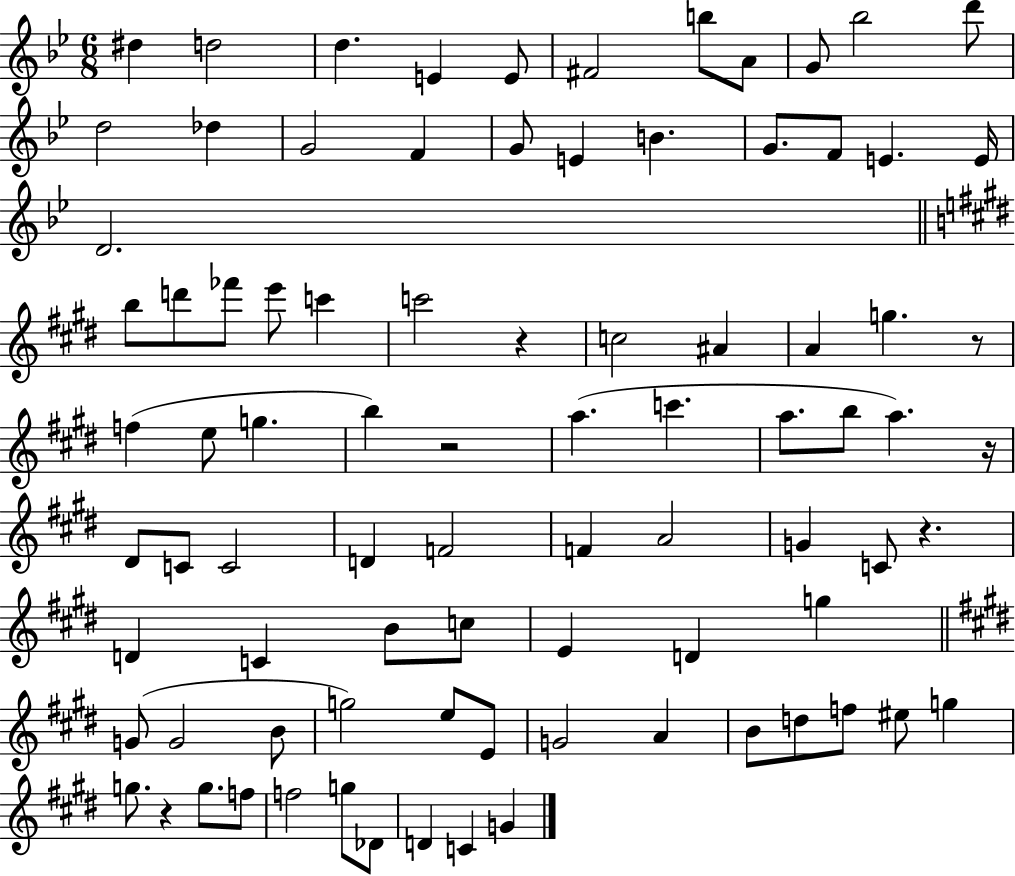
{
  \clef treble
  \numericTimeSignature
  \time 6/8
  \key bes \major
  dis''4 d''2 | d''4. e'4 e'8 | fis'2 b''8 a'8 | g'8 bes''2 d'''8 | \break d''2 des''4 | g'2 f'4 | g'8 e'4 b'4. | g'8. f'8 e'4. e'16 | \break d'2. | \bar "||" \break \key e \major b''8 d'''8 fes'''8 e'''8 c'''4 | c'''2 r4 | c''2 ais'4 | a'4 g''4. r8 | \break f''4( e''8 g''4. | b''4) r2 | a''4.( c'''4. | a''8. b''8 a''4.) r16 | \break dis'8 c'8 c'2 | d'4 f'2 | f'4 a'2 | g'4 c'8 r4. | \break d'4 c'4 b'8 c''8 | e'4 d'4 g''4 | \bar "||" \break \key e \major g'8( g'2 b'8 | g''2) e''8 e'8 | g'2 a'4 | b'8 d''8 f''8 eis''8 g''4 | \break g''8. r4 g''8. f''8 | f''2 g''8 des'8 | d'4 c'4 g'4 | \bar "|."
}